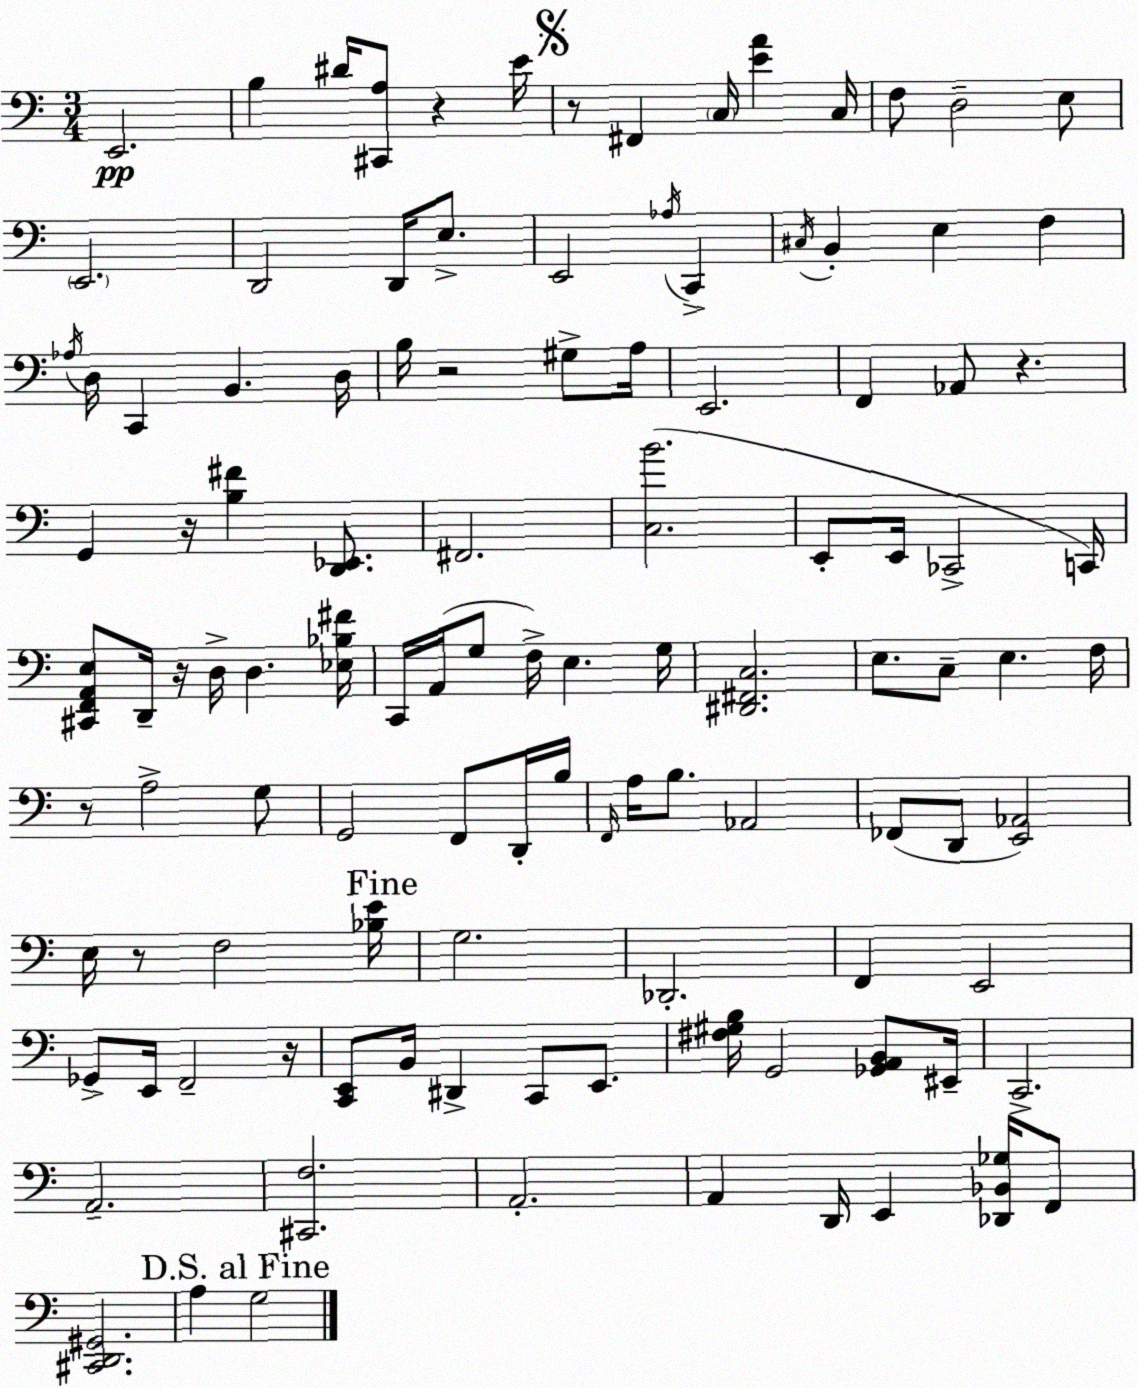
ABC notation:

X:1
T:
M:3/4
L:1/8
K:Am clef=bass
!pp!E,,6 | B,2 ^D/2 [^C,,A,] z2 E/2 !segno!| z ^F,,2 C,/2 [EA]2 C,/2 | F, !tenuto!D,4 E, |
E,,6 | D,,4 D,,/2 !accent!E,3/2 | E,,4 {/_A,/2} !accent!C,,2 | {/^C,/2} .B,,2 E,2 F,2 |
{/_A,/2} D,/2 C,,2 B,,3 D,/2 | B,/2 z4 !accent!^G, A,/2 | E,,6 | F,,2 _A,, z3 |
G,,2 z/2 [B,^F]2 [D,,_E,,]3/2 | ^F,,6 | ([C,B]6 | .E,, E,,/2 !accent!_C,,4 =C,,/2) |
[^C,,F,,A,,E,] !tenuto!D,,/2 z/2 !accent!D,/2 D,3 [_E,_B,^F]/2 | C,,/2 (A,,/2 G, !accent!F,/2) E,3 G,/2 | [^D,,^F,,C,]6 | E,3/2 !tenuto!C, E,3 F,/2 |
z !accent!A,4 G, | G,,4 F,, .D,,/2 B,/2 | {F,,/2} A,/2 B,3/2 _A,,4 | (_F,, D,, [E,,_A,,]4) |
E,/2 z F,4 [_B,E]/2 "^Fine"| G,6 | ._D,,6 | F,,2 E,,4 |
!accent!_G,, E,,/2 !tenuto!F,,4 z/2 | [C,,E,,] B,,/2 !accent!^D,,2 C,, E,,3/2 | [^F,^G,B,]/2 =G,,4 [_G,,A,,B,,] !tenuto!^E,,/2 | !accent!C,,6 |
!tenuto!A,,6 | [^C,,F,]6 | .A,,6 | A,,2 D,,/2 E,,2 [_D,,_B,,_G,]/2 F,, |
[^C,,D,,^G,,]6 | A,2 G,4 "^D.S. al Fine"|]